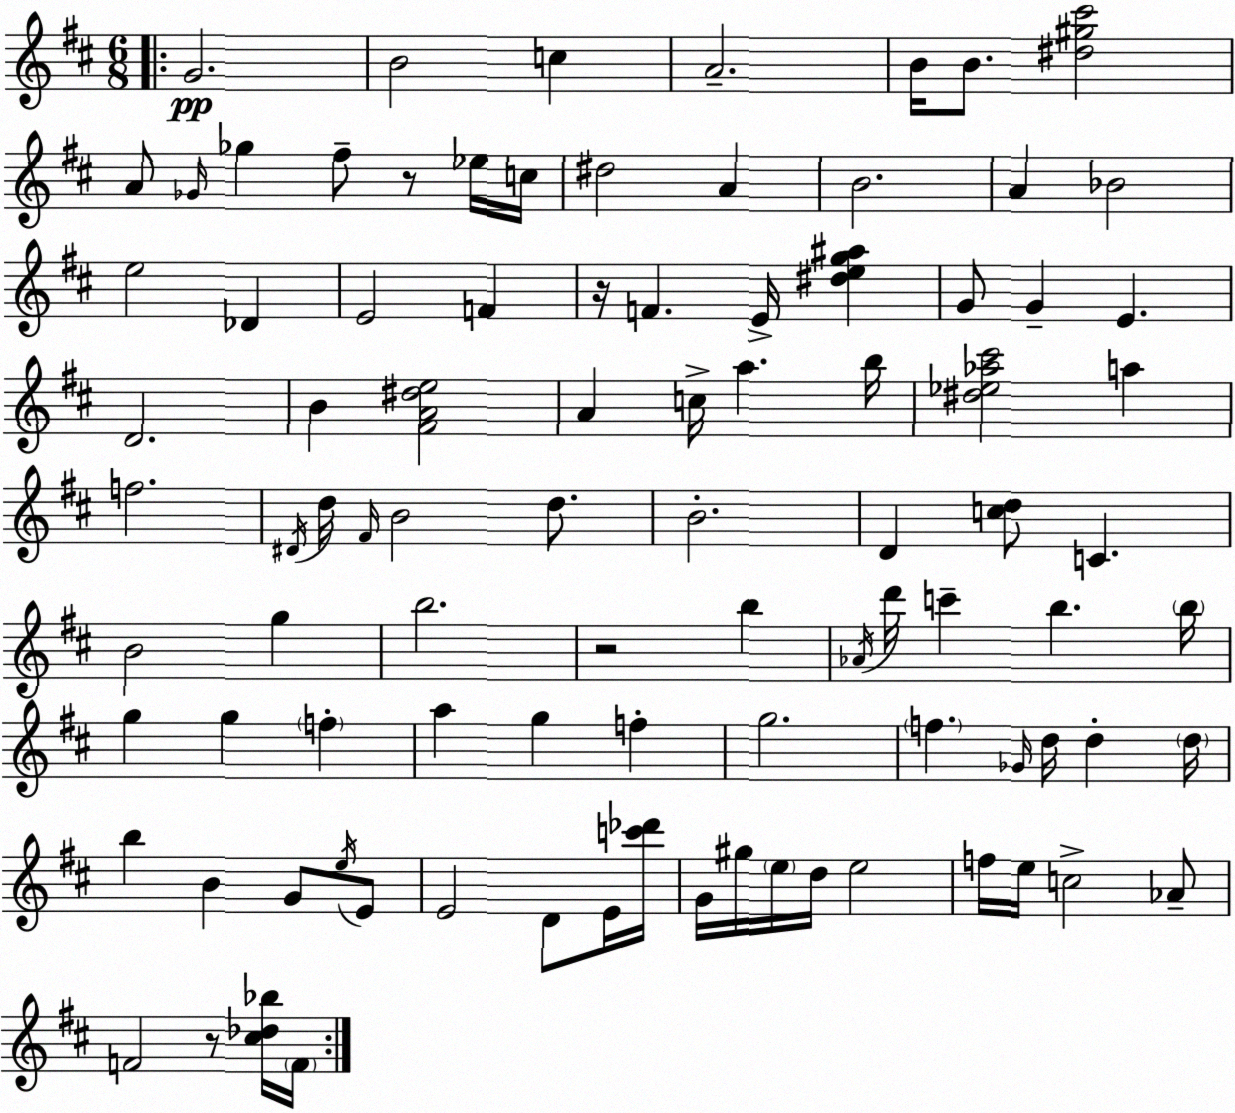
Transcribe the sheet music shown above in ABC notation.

X:1
T:
M:6/8
L:1/8
K:D
|: !pp!G6 | B4 =c2 | !tenuto!A6 | B/2 B3/2 [^d^gc']4 |
A {_G/2} _g2 !tenuto!f z _e/2 =c/2 | ^d4 A2 | B6 | A2 _B4 |
e4 _D2 | E4 =F2 | z/2 =F3 !accent!E/2 [^deg^a]2 | G !tenuto!G2 E3 |
D6 | B2 [FA^de]4 | A2 !accent!=c/2 a3 b/2 | [^d_e_ac']4 =a2 |
=f6 | {/^D/2} =d/2 {F/2} B4 =d3/2 | .B6 | D2 [=cd] =C3 |
B4 g2 | b6 | z4 b2 | {/_A/2} d'/2 !tenuto!=c'2 b3 b/2 |
g2 g2 .=f2 | a2 g2 .=f2 | g6 | =f3 {_G/2} d/2 .d2 d/2 |
b2 B2 G {/e/2} E | E4 D E/2 [=c'_d']/2 | G/2 ^g/2 e/2 d/2 e4 | =f/2 e/2 !accent!=c4 !tenuto!_A |
=F4 z [c_d_b]/2 =F/2 :|